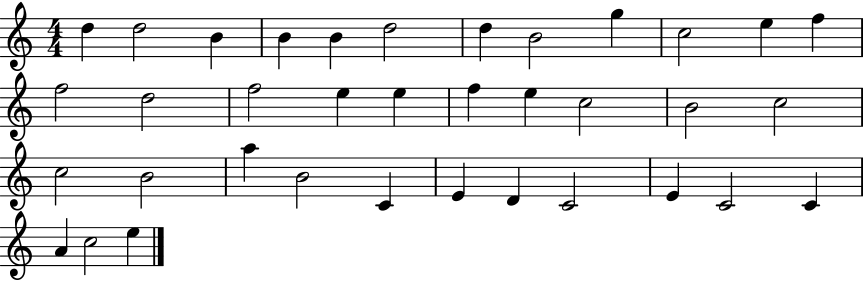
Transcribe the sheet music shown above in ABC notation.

X:1
T:
M:4/4
L:1/8
K:C
d2 d4 B2 | B2 B2 d4 | d2 B4 g2 | c4 e2 f2 |
f4 d4 | f4 e2 e2 | f2 e2 c4 | B4 c4 |
c4 B4 | a2 B4 C2 | E2 D2 C4 | E2 C4 C2 |
A2 c4 e2 |]